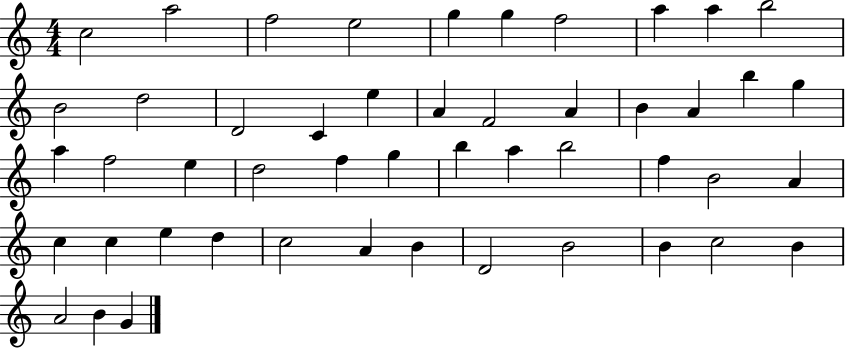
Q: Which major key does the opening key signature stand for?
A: C major